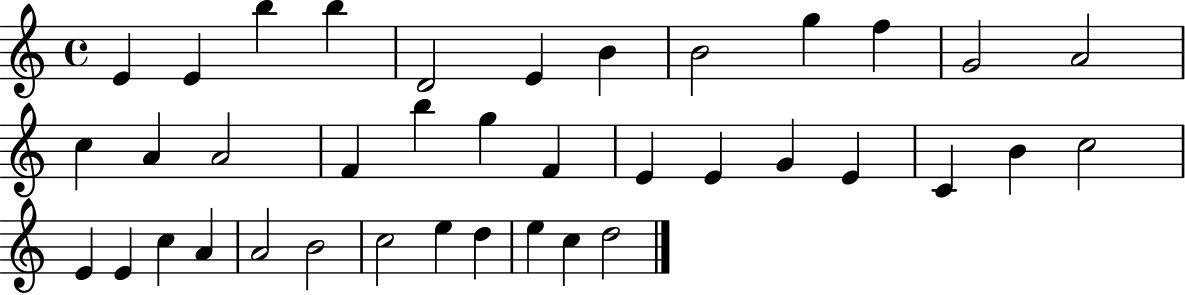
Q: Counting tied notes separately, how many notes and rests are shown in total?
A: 38